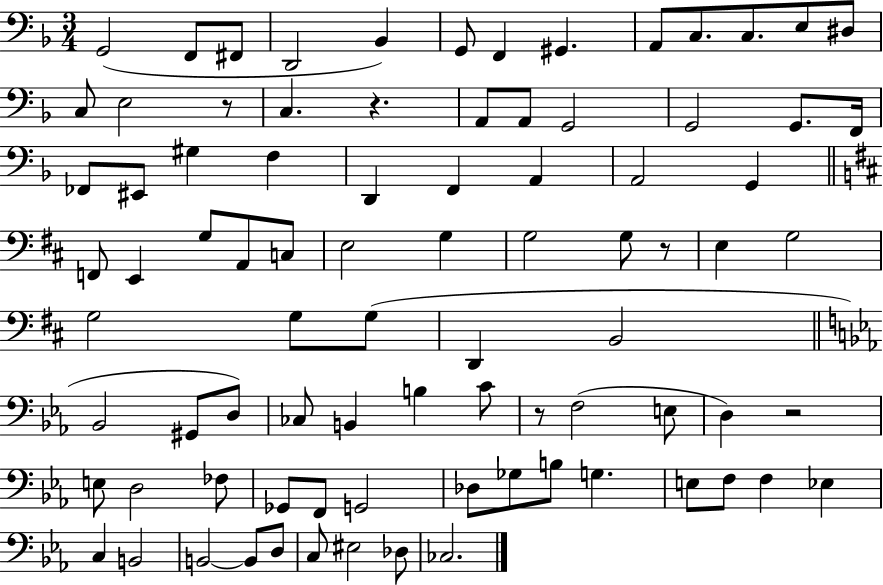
{
  \clef bass
  \numericTimeSignature
  \time 3/4
  \key f \major
  g,2( f,8 fis,8 | d,2 bes,4) | g,8 f,4 gis,4. | a,8 c8. c8. e8 dis8 | \break c8 e2 r8 | c4. r4. | a,8 a,8 g,2 | g,2 g,8. f,16 | \break fes,8 eis,8 gis4 f4 | d,4 f,4 a,4 | a,2 g,4 | \bar "||" \break \key b \minor f,8 e,4 g8 a,8 c8 | e2 g4 | g2 g8 r8 | e4 g2 | \break g2 g8 g8( | d,4 b,2 | \bar "||" \break \key ees \major bes,2 gis,8 d8) | ces8 b,4 b4 c'8 | r8 f2( e8 | d4) r2 | \break e8 d2 fes8 | ges,8 f,8 g,2 | des8 ges8 b8 g4. | e8 f8 f4 ees4 | \break c4 b,2 | b,2~ b,8 d8 | c8 eis2 des8 | ces2. | \break \bar "|."
}